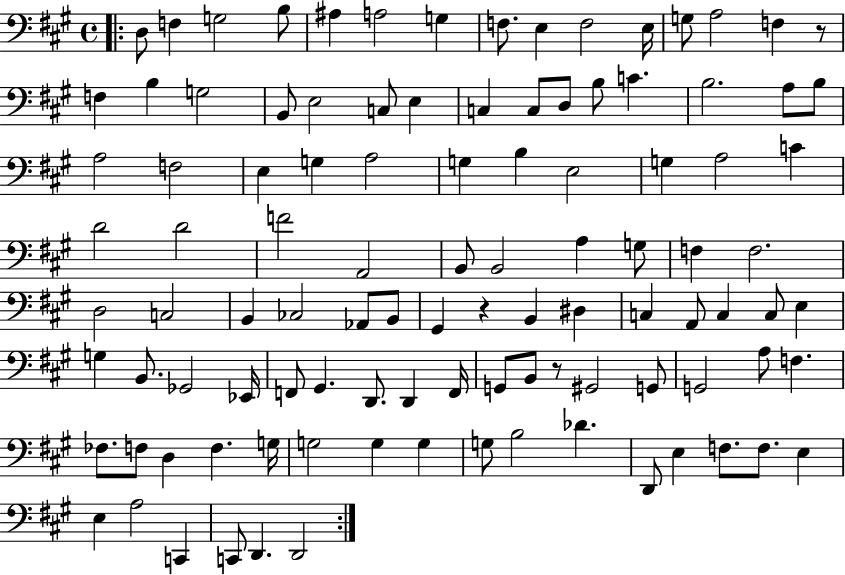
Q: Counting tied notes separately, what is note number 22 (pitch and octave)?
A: C3